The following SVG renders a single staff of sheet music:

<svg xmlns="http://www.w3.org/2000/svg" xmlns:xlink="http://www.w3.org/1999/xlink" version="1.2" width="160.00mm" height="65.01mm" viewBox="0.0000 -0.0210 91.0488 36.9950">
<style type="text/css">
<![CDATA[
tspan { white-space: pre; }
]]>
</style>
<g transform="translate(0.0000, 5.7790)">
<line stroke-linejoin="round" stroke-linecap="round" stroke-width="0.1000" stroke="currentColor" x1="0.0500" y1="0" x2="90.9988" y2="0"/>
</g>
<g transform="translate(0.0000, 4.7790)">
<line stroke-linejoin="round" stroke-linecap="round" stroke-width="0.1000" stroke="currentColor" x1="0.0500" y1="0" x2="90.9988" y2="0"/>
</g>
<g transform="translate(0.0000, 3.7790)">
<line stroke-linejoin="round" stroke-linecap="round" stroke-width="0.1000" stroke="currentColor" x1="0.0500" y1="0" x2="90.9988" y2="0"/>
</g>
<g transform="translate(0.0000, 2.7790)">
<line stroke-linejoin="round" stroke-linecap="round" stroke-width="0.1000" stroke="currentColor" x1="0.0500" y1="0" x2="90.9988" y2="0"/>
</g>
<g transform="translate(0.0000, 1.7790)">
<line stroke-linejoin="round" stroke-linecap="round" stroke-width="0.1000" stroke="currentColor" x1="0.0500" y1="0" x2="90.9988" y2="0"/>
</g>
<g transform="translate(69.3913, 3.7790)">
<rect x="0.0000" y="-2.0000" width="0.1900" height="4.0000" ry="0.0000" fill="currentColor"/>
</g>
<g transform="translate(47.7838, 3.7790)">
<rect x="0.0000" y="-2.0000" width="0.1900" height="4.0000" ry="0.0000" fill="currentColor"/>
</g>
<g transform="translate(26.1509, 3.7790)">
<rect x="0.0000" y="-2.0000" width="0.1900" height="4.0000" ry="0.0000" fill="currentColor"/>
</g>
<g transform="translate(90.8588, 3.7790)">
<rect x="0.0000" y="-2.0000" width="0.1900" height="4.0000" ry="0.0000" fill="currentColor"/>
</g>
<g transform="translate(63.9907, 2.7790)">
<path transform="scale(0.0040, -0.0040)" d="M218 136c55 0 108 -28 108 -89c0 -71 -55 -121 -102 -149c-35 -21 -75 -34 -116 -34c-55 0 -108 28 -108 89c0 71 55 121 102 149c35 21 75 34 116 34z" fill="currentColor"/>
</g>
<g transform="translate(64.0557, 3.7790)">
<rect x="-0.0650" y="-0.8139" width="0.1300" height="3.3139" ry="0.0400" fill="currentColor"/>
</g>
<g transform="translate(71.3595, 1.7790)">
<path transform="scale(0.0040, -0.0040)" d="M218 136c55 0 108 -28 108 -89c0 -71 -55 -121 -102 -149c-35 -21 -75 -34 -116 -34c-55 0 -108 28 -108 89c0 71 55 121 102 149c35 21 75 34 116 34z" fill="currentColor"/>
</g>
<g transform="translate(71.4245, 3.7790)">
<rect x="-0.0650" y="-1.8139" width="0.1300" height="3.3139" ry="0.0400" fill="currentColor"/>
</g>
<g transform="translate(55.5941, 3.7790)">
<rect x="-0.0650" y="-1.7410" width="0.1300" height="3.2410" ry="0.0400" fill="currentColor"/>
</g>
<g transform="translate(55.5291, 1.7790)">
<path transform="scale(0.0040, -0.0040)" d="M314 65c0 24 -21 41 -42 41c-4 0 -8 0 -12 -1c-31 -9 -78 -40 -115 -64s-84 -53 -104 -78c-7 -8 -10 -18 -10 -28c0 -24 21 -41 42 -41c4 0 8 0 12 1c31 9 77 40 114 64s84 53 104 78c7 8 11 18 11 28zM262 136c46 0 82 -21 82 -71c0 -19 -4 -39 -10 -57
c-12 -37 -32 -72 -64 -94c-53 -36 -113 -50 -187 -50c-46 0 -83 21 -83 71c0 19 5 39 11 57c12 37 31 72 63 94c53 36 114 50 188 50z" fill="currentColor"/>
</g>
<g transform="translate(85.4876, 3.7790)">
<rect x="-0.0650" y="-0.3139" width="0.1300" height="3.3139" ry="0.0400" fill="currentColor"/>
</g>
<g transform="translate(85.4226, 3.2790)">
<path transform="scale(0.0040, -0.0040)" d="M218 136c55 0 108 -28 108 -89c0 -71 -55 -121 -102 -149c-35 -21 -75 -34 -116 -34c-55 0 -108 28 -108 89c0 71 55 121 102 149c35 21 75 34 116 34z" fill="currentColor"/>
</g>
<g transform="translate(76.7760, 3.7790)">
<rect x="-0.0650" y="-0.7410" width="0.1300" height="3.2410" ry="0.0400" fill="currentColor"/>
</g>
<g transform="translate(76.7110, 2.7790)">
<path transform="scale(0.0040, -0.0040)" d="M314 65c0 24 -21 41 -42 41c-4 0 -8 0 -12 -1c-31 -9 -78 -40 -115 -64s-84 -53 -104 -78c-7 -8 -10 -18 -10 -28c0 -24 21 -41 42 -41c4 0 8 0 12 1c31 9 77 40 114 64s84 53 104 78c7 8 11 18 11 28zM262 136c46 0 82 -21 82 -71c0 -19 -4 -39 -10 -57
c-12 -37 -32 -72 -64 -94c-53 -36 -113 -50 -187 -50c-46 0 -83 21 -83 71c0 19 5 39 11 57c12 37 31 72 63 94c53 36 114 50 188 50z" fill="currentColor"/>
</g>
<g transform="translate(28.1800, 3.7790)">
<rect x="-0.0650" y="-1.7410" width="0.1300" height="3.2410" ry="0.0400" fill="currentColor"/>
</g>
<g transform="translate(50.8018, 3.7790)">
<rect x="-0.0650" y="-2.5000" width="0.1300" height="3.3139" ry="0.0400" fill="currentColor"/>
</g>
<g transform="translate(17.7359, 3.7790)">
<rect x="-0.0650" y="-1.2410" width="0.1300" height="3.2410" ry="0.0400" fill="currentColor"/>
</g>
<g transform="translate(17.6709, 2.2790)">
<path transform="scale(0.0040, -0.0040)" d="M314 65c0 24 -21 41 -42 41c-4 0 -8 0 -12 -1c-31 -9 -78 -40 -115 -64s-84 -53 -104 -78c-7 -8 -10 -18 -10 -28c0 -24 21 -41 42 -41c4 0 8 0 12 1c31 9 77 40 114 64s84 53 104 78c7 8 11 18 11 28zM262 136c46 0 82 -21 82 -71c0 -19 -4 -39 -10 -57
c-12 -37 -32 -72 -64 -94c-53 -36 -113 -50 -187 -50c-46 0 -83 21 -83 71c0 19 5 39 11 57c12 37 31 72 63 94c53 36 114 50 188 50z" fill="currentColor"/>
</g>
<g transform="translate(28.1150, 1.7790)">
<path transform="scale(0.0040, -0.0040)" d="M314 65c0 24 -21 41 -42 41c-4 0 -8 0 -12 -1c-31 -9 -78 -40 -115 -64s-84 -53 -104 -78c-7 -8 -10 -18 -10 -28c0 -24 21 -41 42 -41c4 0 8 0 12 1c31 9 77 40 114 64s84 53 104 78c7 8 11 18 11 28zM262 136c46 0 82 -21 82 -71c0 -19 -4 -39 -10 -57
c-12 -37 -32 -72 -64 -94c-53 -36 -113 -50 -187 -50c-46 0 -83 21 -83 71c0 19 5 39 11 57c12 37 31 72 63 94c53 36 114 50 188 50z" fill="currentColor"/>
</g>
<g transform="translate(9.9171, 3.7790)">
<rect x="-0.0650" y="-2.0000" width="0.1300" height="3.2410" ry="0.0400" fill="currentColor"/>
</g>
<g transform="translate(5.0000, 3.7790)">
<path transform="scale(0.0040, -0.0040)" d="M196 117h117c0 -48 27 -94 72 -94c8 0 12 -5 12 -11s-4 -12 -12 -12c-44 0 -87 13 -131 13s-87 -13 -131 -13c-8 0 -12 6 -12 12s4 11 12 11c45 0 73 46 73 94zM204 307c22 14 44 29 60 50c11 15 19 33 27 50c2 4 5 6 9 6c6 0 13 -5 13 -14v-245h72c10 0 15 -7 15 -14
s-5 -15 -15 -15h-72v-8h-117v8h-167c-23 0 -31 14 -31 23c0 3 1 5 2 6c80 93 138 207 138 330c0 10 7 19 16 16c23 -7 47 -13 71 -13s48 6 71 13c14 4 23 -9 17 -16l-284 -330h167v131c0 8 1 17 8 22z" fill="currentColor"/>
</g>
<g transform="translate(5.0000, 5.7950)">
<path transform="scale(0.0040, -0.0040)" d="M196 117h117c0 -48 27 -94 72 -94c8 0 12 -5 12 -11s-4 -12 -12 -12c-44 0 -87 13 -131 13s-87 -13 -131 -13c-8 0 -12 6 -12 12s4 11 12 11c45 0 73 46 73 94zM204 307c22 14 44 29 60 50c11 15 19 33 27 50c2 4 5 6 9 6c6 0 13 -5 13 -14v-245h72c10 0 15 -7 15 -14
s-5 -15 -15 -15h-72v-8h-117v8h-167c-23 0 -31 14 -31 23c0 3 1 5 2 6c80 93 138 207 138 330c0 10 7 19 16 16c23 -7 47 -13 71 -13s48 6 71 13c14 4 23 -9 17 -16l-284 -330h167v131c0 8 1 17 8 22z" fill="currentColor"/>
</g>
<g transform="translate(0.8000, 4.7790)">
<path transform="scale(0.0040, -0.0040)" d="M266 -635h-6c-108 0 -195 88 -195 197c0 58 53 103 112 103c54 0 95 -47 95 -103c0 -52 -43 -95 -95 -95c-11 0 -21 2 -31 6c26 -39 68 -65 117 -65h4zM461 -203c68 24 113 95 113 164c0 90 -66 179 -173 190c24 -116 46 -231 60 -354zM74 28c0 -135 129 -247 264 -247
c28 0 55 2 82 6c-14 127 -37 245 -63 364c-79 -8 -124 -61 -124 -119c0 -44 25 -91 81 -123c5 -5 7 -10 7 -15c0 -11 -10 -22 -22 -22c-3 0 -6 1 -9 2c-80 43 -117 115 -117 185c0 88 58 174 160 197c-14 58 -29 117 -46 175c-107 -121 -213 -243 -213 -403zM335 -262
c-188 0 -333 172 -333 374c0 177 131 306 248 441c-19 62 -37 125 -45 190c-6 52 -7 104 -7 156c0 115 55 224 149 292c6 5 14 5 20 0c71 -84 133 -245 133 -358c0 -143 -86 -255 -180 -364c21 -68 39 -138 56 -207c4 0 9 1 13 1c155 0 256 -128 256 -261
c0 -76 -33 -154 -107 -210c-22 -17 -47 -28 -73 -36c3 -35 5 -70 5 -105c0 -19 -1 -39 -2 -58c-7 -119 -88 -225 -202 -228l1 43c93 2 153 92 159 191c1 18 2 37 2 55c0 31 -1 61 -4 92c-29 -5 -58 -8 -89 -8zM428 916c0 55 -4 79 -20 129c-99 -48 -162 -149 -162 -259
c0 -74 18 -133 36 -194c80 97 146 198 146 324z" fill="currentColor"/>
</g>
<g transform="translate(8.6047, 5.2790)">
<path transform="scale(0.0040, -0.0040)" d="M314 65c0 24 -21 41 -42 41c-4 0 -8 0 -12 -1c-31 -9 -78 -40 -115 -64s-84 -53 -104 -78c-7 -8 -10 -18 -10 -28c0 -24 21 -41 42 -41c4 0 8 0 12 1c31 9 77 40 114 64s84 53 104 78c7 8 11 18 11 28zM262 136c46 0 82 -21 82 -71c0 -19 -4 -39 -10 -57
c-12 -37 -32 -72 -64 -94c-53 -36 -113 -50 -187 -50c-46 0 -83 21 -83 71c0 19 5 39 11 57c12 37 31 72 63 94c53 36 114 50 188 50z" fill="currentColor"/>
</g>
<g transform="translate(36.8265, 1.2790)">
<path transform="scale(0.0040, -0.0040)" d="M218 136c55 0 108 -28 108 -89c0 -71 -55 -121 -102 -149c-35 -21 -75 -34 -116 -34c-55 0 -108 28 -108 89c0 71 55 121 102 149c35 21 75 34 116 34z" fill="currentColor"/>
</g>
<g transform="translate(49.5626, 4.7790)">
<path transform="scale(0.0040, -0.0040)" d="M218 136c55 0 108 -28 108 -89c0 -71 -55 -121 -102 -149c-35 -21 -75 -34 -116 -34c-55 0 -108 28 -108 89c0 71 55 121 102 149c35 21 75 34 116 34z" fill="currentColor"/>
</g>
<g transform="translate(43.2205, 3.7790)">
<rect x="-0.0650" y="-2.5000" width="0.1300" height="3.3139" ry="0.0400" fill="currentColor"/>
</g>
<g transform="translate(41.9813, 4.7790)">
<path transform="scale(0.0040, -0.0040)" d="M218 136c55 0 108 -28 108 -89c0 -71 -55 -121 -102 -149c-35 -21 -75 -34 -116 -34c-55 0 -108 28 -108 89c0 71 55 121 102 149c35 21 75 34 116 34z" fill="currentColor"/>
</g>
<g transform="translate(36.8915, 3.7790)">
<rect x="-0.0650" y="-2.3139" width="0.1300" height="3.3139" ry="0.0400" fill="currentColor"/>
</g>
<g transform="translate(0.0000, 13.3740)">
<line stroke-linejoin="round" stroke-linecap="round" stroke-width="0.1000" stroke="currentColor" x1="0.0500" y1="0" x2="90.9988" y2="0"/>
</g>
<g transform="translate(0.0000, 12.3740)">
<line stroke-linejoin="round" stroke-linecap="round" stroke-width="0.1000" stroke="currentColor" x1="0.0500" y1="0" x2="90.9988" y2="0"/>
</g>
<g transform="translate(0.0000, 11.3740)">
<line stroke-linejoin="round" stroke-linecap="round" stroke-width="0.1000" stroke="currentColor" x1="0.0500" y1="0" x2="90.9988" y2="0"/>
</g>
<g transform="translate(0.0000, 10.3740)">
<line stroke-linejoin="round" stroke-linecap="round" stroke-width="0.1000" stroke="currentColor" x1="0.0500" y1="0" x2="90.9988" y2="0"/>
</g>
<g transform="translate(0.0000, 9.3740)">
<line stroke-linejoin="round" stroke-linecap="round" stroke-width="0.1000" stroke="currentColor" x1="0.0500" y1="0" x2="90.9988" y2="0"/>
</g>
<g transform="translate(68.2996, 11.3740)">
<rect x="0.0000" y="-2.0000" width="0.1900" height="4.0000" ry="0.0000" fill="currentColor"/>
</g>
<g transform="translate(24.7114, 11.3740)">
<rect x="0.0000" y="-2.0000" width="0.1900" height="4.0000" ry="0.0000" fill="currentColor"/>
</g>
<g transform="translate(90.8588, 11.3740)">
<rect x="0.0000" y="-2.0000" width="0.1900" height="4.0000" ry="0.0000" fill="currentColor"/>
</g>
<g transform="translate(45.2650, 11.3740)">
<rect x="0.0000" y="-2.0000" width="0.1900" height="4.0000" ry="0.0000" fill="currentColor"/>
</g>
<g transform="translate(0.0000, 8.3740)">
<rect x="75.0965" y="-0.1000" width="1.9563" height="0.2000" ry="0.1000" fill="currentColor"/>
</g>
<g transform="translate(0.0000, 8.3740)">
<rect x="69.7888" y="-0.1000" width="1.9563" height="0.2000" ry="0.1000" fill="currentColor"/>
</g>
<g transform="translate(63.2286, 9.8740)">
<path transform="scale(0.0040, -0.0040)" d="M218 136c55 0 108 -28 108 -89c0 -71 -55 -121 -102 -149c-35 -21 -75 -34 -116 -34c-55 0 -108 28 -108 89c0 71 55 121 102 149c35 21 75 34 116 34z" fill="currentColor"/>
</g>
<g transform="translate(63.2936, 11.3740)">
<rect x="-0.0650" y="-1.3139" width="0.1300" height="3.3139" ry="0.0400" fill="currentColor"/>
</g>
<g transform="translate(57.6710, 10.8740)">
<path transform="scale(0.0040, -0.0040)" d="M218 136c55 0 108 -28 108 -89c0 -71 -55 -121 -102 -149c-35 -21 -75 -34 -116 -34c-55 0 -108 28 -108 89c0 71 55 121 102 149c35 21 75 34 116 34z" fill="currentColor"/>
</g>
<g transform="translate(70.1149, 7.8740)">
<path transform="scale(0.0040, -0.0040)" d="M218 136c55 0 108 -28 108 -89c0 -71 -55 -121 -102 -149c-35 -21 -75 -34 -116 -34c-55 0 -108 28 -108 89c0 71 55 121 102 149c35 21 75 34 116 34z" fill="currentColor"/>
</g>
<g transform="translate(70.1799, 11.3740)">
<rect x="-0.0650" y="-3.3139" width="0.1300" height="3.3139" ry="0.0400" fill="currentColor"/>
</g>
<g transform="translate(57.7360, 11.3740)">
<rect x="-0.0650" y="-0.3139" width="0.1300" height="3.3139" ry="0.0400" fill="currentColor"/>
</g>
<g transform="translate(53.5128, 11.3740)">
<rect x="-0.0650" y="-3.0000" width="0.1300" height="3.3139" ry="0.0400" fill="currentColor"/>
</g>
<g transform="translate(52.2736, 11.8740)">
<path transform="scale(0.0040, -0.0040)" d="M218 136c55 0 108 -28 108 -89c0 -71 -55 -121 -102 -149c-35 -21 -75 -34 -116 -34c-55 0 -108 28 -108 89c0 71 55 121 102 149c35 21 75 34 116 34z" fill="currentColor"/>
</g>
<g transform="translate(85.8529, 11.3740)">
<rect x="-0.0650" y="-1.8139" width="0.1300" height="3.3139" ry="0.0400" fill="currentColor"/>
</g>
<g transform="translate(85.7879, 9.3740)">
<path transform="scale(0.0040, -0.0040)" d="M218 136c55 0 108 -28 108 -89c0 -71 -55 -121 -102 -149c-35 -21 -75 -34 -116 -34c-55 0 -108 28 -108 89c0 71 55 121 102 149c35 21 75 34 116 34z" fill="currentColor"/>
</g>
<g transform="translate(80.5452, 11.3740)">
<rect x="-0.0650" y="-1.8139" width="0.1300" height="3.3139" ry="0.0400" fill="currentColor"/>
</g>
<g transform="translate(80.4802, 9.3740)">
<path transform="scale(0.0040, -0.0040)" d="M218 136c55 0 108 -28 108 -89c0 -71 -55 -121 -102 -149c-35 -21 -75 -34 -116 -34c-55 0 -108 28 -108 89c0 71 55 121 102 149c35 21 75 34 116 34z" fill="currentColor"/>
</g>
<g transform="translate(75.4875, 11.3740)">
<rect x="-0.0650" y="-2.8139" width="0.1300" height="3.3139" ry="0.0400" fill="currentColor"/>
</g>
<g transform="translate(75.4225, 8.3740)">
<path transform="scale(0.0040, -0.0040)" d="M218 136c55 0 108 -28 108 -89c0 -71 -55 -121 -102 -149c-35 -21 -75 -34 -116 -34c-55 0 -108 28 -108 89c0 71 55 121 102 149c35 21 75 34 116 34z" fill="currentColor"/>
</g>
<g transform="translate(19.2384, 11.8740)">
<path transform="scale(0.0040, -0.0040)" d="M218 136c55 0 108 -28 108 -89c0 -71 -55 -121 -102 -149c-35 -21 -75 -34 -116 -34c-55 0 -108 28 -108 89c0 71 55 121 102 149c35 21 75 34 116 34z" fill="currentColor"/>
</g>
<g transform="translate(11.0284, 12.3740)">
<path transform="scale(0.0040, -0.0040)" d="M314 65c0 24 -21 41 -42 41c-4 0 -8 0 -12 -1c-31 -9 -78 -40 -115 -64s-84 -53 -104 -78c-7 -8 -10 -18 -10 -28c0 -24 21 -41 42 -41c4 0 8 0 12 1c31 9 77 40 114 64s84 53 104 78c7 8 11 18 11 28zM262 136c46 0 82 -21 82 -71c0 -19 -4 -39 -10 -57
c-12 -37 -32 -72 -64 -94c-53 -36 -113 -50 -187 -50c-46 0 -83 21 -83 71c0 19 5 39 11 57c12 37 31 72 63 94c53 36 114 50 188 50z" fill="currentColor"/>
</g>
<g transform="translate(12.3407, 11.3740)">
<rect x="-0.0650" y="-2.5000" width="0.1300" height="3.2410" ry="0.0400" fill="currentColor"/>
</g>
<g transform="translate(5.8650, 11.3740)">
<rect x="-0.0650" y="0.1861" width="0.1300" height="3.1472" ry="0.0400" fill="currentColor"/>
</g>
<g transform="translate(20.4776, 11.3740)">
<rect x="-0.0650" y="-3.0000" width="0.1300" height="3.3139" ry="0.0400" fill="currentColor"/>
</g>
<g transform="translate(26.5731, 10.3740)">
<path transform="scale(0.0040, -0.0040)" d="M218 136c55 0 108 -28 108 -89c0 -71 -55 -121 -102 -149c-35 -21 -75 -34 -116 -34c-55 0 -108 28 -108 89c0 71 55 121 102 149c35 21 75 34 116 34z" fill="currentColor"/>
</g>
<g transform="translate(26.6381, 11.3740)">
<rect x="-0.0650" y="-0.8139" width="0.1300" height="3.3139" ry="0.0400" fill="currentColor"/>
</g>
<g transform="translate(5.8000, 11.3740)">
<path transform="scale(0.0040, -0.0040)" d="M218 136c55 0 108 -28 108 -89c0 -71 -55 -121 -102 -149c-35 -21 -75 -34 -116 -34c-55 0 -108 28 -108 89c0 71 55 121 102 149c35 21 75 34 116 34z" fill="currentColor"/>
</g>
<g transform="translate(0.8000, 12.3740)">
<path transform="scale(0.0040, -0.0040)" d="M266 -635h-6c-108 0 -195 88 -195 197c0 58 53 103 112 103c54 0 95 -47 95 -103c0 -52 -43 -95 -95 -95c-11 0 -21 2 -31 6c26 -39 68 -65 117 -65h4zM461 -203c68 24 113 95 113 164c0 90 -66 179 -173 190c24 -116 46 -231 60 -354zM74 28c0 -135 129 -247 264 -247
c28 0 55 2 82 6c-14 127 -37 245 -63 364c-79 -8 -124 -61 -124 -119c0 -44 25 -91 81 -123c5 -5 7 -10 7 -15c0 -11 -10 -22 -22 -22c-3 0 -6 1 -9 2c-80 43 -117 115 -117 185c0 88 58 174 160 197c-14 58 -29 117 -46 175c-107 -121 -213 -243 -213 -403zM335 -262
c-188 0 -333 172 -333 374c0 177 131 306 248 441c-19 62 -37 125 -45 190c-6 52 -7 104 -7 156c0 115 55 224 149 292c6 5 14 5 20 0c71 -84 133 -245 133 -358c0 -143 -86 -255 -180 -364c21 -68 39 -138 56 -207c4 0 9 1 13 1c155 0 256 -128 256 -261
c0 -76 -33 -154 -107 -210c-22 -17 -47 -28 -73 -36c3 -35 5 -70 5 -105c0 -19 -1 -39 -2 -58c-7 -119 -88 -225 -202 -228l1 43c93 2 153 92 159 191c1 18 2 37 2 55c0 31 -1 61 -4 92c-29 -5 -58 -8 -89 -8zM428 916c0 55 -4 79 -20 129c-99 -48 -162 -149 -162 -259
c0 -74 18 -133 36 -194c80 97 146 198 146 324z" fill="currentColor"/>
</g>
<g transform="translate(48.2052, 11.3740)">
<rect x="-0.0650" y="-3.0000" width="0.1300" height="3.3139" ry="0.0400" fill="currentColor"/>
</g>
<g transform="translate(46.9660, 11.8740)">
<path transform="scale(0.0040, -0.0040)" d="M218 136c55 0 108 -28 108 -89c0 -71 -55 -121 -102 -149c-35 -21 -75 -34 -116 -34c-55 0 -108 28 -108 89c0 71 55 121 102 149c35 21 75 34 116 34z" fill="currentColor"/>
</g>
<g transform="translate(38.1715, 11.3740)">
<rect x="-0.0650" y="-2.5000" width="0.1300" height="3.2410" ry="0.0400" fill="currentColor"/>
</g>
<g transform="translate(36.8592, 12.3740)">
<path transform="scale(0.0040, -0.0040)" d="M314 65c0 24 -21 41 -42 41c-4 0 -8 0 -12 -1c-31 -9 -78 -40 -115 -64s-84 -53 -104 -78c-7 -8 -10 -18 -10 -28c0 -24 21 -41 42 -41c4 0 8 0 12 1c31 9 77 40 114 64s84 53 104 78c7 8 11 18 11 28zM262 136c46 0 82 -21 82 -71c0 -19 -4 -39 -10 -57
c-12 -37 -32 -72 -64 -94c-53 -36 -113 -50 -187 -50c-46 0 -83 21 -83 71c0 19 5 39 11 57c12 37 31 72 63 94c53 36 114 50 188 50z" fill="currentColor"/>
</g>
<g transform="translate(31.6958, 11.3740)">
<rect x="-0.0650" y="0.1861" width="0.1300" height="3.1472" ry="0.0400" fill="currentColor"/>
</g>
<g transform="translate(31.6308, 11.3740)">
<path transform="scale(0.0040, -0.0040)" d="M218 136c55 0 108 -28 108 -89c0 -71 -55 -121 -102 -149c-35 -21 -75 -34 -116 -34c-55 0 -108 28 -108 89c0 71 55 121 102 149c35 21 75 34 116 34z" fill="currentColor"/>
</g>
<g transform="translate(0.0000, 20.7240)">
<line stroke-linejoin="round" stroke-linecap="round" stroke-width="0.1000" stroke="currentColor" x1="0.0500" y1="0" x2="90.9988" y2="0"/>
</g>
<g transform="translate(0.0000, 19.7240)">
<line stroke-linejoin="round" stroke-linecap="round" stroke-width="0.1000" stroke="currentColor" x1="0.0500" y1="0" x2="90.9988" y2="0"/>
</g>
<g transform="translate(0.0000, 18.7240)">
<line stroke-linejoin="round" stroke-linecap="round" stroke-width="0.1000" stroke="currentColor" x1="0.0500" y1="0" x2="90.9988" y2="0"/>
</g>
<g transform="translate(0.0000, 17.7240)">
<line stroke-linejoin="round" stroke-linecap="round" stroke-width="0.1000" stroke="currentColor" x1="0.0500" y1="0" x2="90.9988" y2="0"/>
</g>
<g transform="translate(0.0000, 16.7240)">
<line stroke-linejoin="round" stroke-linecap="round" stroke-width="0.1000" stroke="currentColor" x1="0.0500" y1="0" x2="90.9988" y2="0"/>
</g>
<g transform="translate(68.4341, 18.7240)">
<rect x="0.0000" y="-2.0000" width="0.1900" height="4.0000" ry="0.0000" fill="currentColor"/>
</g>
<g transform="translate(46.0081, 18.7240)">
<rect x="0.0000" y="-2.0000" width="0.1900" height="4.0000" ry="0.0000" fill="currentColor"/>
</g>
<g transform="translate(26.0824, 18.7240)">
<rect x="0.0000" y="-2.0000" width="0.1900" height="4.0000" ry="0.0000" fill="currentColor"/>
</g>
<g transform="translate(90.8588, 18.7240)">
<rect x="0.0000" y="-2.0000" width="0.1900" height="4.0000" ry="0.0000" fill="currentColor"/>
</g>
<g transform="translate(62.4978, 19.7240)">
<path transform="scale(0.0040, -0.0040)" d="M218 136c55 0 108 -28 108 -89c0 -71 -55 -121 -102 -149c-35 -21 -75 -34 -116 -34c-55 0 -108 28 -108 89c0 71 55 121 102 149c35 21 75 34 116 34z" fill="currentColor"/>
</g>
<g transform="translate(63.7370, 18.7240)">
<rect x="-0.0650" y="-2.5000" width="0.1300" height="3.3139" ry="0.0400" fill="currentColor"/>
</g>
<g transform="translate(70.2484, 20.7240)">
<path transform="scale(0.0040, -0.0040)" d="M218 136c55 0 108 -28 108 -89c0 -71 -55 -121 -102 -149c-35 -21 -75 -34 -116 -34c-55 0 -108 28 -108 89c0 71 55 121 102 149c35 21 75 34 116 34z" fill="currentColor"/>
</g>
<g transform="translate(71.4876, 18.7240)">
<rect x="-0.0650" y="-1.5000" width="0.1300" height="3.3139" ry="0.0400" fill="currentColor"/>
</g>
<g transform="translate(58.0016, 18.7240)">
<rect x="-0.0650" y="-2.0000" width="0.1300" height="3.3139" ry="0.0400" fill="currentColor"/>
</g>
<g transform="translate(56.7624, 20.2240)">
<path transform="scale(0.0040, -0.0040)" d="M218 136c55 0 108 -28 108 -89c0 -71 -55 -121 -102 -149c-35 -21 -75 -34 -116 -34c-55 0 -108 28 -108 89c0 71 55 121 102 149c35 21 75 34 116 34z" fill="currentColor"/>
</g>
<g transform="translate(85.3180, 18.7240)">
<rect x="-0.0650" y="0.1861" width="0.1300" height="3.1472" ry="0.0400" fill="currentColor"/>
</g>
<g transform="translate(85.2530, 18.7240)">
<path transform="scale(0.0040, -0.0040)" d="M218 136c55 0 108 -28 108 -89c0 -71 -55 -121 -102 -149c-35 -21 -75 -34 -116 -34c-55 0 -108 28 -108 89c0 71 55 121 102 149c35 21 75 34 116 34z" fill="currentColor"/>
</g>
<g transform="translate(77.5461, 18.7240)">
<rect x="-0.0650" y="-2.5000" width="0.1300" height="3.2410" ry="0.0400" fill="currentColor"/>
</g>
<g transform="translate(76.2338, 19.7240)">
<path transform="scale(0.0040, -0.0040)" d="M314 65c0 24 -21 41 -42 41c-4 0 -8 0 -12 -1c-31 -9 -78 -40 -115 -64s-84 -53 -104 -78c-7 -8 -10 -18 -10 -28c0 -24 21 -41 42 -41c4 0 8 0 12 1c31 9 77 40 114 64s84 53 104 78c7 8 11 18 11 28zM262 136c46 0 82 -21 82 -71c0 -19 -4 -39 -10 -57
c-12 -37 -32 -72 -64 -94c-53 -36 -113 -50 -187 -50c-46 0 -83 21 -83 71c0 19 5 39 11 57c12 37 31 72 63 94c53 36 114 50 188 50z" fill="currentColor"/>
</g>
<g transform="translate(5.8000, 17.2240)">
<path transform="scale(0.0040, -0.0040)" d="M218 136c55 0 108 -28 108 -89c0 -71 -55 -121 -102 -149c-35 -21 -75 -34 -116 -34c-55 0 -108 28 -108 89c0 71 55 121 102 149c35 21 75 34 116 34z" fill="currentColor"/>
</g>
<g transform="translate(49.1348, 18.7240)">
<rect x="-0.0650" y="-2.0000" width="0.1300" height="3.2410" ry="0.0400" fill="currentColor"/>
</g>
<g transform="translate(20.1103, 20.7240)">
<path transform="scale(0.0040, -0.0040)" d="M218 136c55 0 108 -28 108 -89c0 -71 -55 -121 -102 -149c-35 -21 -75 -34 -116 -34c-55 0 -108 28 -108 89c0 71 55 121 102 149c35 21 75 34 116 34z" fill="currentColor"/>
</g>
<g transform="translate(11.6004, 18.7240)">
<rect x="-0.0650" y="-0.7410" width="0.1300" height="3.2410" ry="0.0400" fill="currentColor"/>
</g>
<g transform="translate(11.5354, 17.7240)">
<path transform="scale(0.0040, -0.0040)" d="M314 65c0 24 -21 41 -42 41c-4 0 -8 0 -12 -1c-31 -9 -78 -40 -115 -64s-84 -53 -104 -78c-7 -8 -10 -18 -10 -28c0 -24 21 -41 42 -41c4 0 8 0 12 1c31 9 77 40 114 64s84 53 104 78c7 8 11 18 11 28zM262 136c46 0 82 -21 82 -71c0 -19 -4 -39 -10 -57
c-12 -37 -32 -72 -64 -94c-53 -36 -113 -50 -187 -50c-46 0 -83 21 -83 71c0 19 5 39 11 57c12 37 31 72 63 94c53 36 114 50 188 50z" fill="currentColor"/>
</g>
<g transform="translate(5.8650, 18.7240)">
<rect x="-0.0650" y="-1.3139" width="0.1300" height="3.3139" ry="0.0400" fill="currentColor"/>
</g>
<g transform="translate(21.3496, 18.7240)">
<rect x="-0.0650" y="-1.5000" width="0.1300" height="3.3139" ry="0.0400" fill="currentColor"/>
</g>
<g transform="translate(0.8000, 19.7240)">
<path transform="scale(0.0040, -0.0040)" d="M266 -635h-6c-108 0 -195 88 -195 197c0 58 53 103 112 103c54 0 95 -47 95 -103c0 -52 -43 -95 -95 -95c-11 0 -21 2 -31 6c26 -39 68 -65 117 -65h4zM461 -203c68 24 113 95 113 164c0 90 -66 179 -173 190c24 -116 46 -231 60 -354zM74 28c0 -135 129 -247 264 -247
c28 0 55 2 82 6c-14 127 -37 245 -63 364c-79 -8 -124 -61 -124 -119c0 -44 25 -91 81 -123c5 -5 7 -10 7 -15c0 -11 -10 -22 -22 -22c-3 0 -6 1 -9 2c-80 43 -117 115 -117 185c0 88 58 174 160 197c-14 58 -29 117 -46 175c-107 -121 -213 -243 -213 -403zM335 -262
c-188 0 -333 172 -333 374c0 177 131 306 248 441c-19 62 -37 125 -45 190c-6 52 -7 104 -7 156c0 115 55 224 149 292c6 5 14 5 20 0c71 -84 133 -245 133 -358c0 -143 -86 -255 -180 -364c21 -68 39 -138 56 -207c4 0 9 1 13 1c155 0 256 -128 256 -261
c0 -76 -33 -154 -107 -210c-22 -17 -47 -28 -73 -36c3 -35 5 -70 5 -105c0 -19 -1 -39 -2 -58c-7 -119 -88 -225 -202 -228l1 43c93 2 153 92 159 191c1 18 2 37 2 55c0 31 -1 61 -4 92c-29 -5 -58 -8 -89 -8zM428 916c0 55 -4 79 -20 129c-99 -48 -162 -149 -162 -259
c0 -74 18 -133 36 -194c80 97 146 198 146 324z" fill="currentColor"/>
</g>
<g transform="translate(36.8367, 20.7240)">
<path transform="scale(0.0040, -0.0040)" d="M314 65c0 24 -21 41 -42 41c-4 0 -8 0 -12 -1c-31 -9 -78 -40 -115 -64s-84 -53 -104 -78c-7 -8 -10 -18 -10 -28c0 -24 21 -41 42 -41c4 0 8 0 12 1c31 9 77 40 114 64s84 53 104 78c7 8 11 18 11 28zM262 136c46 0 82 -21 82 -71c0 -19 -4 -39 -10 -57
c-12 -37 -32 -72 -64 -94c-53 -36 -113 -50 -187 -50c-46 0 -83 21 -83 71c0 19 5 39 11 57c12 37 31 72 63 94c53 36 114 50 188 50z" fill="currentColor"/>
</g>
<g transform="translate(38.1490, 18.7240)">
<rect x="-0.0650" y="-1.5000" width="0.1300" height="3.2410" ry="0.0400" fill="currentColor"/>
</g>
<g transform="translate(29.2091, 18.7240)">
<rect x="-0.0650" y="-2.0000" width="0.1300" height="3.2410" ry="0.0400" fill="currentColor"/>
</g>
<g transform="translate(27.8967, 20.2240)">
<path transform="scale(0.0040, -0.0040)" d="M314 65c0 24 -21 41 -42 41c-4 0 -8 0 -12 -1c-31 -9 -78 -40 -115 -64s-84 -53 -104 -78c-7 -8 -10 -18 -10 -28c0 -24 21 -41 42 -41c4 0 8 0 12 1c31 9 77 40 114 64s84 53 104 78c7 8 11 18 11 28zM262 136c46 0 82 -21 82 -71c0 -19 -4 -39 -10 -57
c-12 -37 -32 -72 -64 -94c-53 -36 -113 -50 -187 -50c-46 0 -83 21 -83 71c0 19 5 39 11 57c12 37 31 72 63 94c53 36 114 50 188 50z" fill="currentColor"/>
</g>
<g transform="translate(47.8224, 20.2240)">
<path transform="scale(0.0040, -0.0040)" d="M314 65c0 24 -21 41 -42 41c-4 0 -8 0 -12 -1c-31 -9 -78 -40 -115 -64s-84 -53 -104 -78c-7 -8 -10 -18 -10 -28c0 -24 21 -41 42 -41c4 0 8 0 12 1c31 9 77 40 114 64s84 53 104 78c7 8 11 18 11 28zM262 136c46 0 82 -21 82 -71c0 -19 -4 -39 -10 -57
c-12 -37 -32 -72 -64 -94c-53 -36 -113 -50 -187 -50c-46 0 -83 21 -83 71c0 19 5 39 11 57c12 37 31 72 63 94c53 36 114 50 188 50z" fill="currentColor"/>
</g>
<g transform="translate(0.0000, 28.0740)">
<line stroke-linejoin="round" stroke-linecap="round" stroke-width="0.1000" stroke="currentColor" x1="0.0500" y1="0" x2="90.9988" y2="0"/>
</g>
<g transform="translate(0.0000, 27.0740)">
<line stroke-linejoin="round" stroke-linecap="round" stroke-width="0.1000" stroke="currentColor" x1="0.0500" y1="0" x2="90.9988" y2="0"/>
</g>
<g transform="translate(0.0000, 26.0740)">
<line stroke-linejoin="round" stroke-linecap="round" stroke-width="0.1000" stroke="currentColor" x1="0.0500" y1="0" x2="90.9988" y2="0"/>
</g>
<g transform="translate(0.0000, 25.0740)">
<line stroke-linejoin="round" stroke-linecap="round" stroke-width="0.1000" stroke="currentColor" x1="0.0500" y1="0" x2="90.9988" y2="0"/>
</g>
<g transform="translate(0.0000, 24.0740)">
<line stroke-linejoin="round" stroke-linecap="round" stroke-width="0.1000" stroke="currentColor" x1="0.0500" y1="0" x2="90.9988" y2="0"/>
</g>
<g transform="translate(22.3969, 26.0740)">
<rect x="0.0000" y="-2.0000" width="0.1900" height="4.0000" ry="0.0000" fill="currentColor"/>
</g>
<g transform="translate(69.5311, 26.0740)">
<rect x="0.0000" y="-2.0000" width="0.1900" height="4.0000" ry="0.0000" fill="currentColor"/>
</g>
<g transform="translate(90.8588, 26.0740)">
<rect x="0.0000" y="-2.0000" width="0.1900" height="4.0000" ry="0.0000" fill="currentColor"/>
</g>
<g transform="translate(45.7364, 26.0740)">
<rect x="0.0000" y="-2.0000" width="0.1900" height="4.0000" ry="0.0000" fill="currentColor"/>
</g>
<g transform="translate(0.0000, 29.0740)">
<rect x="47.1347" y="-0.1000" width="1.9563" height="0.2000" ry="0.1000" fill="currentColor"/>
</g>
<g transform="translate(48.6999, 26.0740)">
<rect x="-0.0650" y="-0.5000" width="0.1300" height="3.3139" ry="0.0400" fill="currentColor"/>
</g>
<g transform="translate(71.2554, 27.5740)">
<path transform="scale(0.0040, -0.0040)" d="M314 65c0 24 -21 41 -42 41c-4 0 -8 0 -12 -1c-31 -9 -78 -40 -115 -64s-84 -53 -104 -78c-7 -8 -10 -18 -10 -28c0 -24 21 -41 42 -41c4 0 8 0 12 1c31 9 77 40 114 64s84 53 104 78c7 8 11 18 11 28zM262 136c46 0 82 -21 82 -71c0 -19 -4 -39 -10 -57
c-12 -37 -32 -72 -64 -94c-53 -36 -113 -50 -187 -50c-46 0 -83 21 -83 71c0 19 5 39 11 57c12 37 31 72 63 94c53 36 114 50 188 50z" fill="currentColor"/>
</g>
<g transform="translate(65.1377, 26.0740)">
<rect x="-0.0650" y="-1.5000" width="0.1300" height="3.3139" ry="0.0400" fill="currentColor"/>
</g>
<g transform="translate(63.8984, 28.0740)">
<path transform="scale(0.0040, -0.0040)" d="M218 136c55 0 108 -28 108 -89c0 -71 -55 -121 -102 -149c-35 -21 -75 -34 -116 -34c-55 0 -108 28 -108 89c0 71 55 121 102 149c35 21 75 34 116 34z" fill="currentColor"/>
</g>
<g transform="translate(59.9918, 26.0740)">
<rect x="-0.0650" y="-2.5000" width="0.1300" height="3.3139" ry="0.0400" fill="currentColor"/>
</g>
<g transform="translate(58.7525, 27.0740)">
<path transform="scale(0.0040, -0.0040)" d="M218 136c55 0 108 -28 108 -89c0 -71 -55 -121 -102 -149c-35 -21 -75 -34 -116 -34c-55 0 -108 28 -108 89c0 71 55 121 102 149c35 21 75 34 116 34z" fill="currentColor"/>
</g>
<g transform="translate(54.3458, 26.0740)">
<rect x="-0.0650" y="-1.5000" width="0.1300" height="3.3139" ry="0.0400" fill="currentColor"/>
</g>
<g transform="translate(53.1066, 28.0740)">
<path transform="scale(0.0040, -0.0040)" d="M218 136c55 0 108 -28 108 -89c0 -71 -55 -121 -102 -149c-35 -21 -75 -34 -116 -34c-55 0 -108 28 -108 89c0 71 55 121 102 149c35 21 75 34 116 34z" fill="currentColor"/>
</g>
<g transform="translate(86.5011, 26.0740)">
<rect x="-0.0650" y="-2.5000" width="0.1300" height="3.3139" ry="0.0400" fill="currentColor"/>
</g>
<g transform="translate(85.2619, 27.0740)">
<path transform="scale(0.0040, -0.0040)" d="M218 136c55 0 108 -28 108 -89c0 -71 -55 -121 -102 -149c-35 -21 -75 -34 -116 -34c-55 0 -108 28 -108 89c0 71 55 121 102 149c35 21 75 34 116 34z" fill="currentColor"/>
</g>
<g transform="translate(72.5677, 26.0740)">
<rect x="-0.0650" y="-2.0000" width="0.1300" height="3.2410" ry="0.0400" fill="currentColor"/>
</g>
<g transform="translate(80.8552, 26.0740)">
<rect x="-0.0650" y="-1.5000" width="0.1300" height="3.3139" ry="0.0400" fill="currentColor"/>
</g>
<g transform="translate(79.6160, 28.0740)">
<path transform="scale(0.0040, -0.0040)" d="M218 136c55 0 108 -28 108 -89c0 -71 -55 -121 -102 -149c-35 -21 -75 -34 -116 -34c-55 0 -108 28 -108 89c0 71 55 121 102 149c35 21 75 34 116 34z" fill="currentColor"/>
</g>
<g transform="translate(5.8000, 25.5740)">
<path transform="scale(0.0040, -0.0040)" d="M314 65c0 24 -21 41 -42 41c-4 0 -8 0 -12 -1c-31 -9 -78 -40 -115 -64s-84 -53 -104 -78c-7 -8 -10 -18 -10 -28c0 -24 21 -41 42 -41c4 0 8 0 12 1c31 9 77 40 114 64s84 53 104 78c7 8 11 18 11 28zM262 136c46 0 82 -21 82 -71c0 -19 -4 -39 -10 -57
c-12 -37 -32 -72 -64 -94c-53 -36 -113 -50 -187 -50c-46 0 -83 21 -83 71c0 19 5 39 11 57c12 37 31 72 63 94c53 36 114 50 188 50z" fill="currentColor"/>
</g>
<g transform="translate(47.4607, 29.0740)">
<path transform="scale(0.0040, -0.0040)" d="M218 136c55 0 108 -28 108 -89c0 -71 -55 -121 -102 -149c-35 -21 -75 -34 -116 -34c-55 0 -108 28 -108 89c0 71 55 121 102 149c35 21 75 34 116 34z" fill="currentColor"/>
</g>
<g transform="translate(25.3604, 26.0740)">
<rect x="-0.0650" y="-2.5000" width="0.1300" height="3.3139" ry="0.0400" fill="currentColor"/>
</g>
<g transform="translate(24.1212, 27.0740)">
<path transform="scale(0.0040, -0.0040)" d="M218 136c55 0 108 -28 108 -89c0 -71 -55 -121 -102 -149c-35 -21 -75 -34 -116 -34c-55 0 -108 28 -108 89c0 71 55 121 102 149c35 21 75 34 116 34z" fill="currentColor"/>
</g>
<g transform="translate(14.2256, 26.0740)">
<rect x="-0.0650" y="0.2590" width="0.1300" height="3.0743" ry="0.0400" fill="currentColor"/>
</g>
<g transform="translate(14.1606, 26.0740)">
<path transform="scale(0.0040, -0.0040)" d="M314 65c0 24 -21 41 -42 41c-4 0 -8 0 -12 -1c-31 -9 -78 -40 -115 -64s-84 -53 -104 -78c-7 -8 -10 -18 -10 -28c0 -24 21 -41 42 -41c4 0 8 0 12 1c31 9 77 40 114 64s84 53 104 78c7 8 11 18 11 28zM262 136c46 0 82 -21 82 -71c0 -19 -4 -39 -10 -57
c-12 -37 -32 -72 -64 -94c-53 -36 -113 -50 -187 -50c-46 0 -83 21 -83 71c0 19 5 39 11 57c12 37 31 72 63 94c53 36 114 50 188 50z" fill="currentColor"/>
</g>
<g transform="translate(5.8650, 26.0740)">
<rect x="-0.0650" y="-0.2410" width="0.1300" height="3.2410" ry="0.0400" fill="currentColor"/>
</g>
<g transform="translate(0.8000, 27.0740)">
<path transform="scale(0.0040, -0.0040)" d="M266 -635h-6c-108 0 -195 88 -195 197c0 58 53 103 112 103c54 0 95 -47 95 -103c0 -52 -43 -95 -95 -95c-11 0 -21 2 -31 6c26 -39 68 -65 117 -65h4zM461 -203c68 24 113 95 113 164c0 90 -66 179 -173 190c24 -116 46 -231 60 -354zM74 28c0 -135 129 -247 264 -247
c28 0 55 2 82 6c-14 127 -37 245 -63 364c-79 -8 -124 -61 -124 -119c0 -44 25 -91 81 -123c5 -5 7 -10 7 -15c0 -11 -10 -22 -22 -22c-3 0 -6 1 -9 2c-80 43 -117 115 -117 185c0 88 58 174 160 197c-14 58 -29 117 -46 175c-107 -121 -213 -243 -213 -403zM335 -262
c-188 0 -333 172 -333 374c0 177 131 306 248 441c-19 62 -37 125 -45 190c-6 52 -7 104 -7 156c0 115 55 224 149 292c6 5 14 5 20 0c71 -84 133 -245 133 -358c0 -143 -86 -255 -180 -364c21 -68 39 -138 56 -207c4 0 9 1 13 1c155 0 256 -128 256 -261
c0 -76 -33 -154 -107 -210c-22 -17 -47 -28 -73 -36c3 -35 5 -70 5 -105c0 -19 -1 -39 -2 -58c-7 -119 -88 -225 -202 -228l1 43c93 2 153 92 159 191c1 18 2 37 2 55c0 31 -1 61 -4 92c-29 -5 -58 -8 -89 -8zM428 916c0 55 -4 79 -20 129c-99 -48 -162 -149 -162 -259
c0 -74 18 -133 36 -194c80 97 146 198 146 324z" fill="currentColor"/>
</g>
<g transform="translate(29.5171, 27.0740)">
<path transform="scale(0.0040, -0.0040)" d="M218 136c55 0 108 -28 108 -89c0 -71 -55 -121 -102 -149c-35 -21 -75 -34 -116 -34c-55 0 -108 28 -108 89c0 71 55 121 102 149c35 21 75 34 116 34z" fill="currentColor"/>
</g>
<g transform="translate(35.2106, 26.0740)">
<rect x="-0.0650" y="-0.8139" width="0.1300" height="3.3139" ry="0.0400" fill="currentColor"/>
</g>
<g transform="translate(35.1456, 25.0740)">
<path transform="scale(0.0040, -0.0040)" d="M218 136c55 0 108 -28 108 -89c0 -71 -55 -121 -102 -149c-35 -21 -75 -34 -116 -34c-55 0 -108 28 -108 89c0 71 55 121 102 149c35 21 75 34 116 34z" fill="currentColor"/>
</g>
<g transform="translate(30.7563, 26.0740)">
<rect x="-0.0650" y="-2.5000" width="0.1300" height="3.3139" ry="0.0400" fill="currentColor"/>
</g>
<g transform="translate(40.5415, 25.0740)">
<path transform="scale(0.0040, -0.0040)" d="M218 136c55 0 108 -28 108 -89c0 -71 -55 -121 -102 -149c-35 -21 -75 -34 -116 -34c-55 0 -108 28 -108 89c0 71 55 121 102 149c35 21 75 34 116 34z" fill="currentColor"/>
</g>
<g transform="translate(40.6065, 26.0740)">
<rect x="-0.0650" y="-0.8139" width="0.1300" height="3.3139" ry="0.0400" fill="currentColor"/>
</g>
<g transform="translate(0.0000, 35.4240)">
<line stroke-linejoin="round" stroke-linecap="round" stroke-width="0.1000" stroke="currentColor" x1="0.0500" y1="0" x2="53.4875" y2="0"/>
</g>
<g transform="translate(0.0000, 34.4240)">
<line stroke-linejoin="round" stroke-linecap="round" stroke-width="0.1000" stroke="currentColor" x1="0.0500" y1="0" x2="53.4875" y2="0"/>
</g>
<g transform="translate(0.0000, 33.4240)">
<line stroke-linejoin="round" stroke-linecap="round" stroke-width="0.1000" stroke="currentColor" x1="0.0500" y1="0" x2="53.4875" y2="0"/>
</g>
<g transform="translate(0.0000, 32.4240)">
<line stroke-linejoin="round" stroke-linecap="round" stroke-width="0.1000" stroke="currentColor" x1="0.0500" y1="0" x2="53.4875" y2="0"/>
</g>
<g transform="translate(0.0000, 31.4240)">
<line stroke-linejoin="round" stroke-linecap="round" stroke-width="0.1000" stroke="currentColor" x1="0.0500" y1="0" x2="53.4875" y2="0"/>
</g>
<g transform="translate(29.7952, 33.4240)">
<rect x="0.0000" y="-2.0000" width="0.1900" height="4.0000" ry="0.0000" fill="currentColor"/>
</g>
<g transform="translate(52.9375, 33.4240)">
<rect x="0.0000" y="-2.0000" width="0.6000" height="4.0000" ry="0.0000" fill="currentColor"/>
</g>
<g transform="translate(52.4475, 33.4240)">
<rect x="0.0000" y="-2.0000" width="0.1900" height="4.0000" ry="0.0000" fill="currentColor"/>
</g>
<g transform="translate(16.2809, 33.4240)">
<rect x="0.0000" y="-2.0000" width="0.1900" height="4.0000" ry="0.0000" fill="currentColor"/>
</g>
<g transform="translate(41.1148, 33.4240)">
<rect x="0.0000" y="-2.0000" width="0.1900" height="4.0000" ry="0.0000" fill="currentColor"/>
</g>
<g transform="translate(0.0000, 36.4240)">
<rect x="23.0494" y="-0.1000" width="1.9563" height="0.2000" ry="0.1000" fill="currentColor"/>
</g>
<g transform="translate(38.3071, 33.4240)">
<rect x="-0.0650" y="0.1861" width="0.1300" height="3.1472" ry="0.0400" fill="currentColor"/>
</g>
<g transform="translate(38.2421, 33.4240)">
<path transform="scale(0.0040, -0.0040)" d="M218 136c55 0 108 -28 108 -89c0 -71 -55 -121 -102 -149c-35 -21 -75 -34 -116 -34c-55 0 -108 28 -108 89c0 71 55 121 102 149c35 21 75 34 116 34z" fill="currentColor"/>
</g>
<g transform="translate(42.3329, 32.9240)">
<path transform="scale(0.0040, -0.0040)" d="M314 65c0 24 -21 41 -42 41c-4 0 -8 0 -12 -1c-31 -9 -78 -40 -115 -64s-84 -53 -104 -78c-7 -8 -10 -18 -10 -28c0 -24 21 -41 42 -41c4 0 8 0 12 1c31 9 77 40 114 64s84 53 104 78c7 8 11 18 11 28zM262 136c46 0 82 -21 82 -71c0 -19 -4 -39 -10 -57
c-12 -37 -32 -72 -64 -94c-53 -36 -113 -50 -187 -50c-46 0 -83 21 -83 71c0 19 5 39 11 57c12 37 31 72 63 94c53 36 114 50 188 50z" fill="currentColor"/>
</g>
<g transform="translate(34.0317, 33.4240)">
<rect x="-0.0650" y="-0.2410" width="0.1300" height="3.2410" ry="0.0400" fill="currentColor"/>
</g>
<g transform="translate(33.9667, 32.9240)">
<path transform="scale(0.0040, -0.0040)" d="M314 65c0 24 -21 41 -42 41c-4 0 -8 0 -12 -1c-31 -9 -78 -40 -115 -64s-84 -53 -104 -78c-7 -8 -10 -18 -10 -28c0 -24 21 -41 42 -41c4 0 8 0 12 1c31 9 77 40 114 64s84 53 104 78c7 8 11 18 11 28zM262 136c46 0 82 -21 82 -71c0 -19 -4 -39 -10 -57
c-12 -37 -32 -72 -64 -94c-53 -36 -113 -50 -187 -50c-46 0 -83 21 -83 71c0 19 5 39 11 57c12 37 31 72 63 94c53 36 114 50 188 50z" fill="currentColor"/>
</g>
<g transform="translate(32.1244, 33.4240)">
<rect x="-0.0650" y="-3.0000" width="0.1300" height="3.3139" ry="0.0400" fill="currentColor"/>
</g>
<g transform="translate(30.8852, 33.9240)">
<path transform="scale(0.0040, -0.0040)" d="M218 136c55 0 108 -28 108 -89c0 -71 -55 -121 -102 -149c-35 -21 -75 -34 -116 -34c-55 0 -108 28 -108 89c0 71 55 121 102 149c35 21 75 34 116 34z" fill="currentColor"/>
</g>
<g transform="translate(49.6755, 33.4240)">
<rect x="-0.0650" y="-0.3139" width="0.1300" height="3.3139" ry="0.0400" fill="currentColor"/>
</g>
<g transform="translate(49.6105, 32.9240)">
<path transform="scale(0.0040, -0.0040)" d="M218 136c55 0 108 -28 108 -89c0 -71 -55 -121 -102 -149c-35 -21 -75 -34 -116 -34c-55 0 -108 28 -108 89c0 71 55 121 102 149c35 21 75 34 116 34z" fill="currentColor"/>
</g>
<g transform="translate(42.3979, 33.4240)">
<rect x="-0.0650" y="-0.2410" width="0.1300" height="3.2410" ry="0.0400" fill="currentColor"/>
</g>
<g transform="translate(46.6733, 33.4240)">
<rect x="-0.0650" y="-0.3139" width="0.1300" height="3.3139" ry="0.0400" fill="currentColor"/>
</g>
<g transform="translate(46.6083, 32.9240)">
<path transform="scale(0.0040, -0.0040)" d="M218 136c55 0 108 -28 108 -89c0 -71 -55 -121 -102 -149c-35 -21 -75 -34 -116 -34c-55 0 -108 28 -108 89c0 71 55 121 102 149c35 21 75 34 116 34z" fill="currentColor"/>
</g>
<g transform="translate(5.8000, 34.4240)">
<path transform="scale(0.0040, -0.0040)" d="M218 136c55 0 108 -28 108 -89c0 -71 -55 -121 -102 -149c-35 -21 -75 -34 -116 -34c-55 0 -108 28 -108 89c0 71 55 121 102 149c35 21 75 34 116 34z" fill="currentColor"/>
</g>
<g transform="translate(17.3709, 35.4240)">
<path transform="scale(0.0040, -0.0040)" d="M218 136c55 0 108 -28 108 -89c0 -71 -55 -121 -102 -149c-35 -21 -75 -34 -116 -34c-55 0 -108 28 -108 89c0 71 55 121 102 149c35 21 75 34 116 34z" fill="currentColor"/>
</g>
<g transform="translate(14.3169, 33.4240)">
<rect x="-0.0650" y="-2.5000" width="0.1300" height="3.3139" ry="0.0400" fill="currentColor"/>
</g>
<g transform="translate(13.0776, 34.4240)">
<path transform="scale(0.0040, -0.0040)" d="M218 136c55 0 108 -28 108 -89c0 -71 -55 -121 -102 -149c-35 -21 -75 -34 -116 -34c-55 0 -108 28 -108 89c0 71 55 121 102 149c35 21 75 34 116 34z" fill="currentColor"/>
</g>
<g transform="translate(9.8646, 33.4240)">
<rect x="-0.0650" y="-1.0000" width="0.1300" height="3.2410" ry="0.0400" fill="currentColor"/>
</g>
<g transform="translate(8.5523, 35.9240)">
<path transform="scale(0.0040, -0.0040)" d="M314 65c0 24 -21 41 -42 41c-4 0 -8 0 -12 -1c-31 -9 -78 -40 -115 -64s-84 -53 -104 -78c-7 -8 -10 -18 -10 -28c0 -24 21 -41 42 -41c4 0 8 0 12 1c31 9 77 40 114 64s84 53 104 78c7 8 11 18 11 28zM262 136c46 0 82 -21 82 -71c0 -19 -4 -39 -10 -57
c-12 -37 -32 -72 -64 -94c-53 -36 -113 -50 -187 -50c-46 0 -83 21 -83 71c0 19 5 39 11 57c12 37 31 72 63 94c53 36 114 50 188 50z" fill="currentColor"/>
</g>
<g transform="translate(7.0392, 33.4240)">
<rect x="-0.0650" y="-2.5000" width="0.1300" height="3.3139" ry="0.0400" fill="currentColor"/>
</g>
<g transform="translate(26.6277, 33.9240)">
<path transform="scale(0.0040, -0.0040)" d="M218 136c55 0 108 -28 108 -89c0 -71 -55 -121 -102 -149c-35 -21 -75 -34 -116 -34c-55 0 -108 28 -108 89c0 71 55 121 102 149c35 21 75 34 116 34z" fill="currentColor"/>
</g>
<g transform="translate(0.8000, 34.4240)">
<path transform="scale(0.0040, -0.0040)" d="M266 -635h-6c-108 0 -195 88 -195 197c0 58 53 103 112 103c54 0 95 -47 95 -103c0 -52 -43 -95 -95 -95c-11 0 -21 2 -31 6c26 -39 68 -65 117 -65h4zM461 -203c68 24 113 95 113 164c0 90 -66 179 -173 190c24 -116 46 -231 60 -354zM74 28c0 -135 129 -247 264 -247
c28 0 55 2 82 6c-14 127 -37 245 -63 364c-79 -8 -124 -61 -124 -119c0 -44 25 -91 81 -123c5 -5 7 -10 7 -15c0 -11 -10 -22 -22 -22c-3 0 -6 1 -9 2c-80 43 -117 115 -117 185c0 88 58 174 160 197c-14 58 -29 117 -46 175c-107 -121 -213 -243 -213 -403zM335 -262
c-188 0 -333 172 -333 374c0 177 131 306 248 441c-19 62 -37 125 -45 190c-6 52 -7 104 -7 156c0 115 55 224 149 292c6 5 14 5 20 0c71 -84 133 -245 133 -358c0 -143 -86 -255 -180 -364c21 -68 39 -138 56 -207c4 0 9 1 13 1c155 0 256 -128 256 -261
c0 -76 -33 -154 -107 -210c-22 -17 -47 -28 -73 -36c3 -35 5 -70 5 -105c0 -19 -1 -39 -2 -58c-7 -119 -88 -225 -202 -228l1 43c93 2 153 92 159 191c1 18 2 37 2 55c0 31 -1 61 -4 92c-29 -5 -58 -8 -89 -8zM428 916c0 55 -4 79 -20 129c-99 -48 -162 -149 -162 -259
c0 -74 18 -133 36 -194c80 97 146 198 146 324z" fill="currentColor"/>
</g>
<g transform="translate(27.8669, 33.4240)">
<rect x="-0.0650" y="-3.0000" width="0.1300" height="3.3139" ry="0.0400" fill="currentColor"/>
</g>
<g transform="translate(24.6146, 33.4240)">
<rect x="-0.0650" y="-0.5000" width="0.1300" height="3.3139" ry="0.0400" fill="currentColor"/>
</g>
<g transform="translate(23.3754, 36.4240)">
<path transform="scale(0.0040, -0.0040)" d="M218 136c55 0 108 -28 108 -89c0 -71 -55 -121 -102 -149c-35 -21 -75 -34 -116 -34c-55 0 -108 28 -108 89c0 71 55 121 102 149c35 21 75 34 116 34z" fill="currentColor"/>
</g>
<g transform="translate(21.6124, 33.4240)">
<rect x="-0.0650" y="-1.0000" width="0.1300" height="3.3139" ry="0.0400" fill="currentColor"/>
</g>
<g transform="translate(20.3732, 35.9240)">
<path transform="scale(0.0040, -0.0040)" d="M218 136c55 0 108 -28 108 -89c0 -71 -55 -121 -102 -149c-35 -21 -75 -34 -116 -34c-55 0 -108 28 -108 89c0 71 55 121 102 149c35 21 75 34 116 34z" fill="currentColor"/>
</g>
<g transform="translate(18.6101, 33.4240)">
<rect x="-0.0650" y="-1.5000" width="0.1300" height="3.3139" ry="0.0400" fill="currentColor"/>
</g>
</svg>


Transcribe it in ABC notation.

X:1
T:
M:4/4
L:1/8
K:C
F4 e4 | f4 g2 G2 | G2 f4 d2 | f2 d4 c2 |
B2 G4 A2 | d2 B2 G4 | A2 A2 c2 e2 | b2 a2 f2 f2 |
e2 d4 E2 | F4 E4 | F4 F2 G2 | E2 G4 B2 |
c4 B4 | G2 G2 d2 d2 | C2 E2 G2 E2 | F4 E2 G2 |
G2 D4 G2 | E2 D2 C2 A2 | A2 c4 B2 | c4 c2 c2 |]